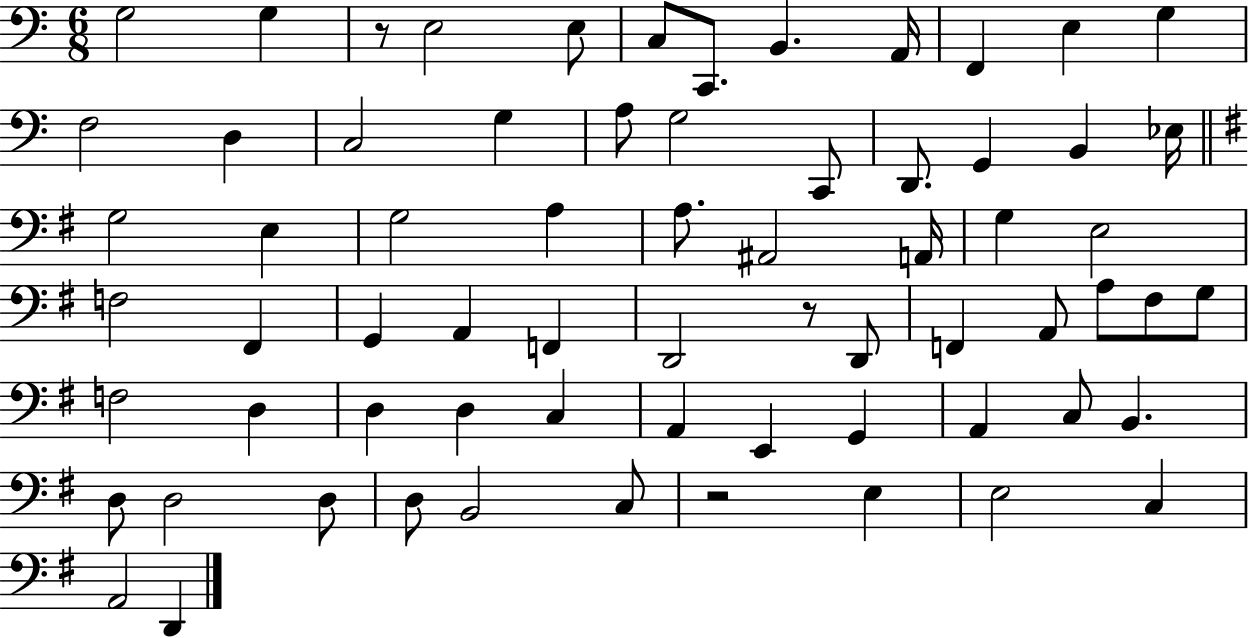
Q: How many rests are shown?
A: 3